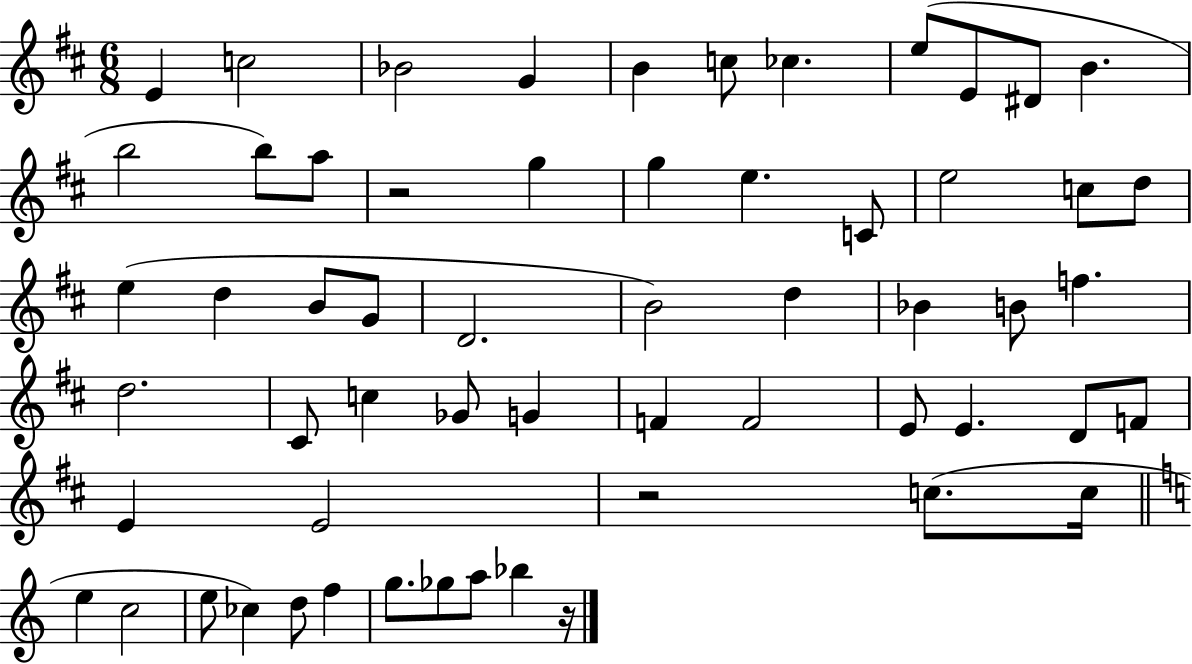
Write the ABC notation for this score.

X:1
T:
M:6/8
L:1/8
K:D
E2 =c4 | _B4 G2 | B2 =c _c3 | (e E ^D B3 |
b4 b) a | z4 g2 | g2 e3 =C | e4 =c d |
(e2 d2 B G | D6 | B4) d2 | _B2 =B =f3 |
d6 | C =c2 _G =G2 | =F2 =F4 | E E3 D =F |
E2 E4 | z4 (=c3/2 =c/2 ||
K:C
e2 c4 | e _c2) d f2 | g3/2 _g a _b2 z/2 |]